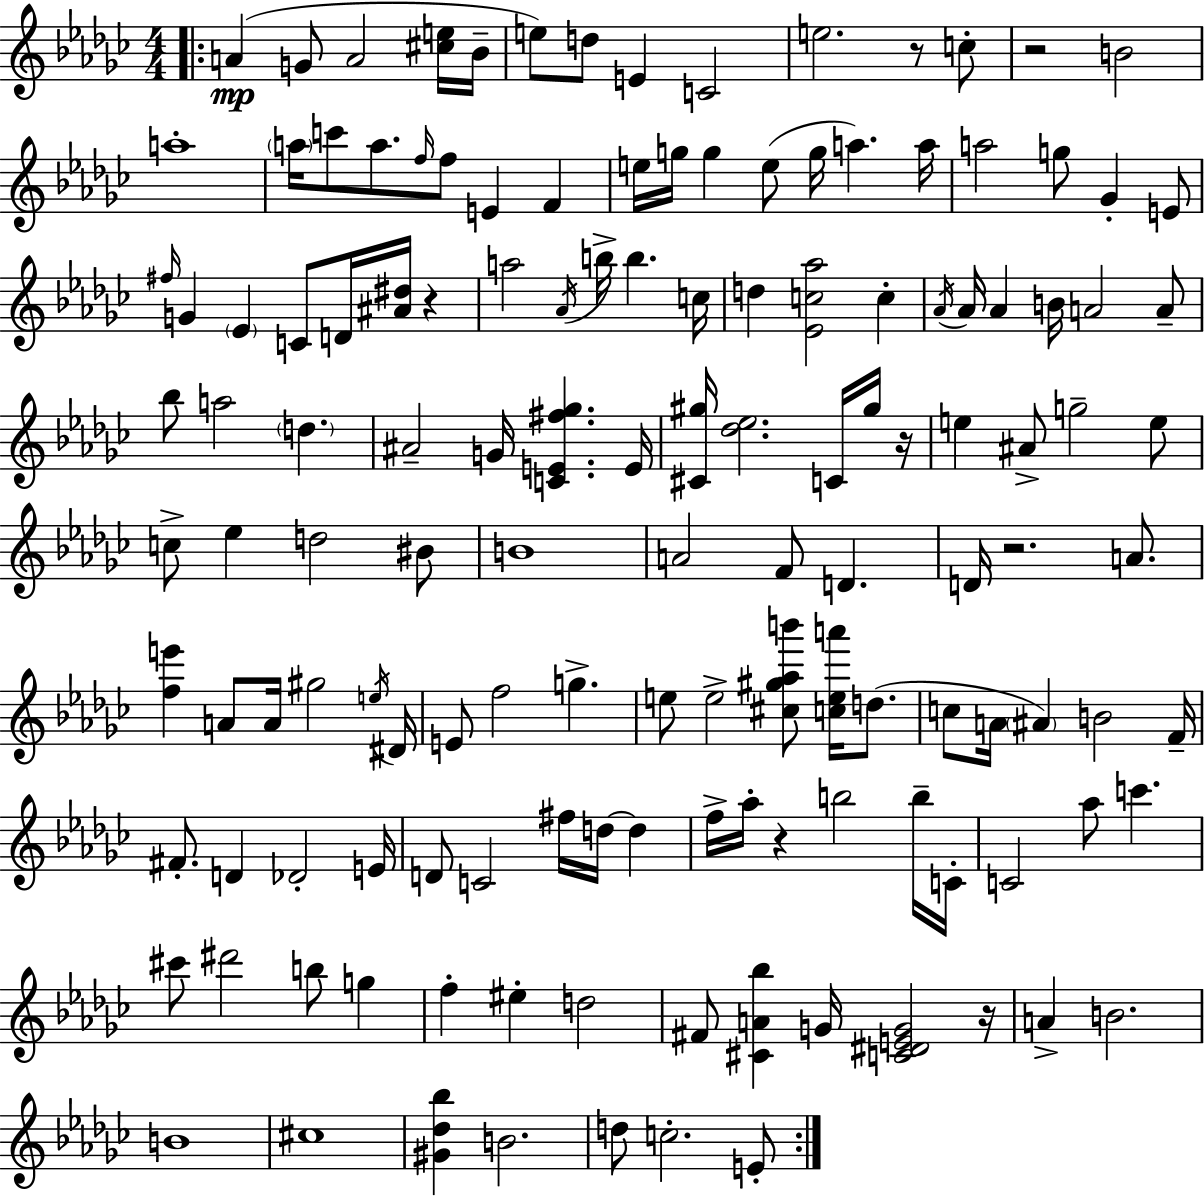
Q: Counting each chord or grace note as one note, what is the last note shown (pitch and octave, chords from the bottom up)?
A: E4